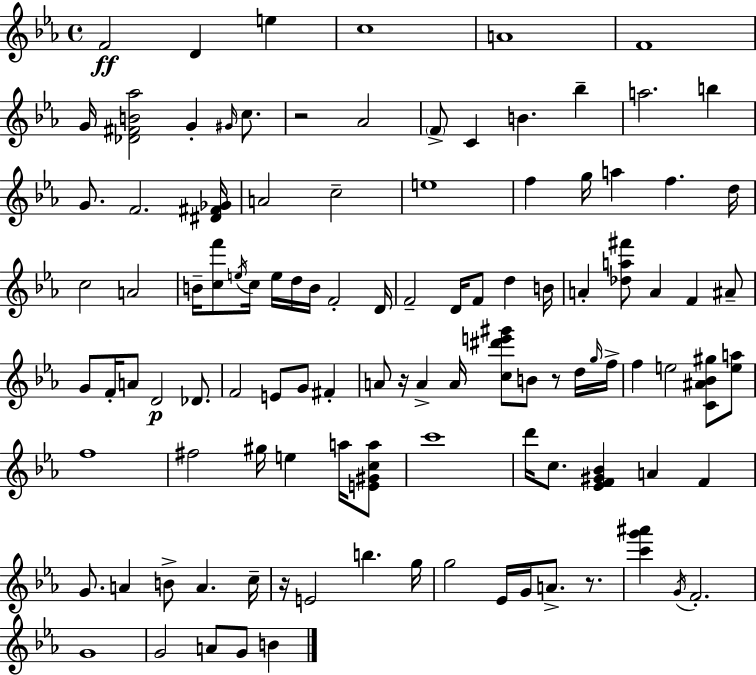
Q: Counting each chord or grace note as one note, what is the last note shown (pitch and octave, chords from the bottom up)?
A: B4